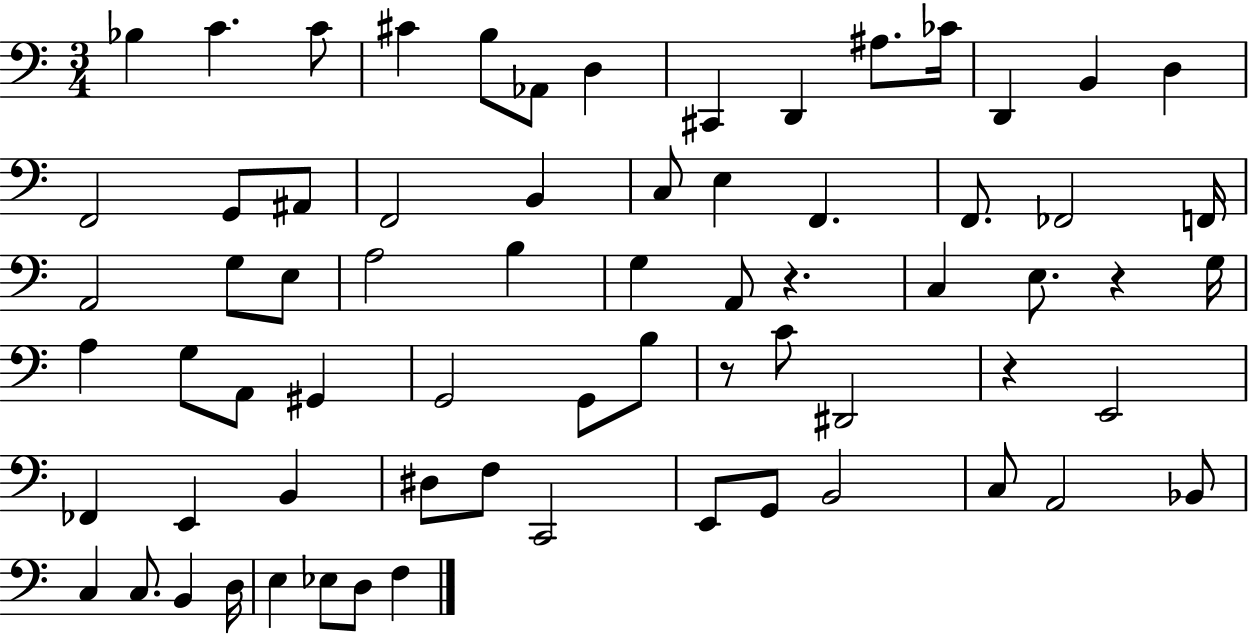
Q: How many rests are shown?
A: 4